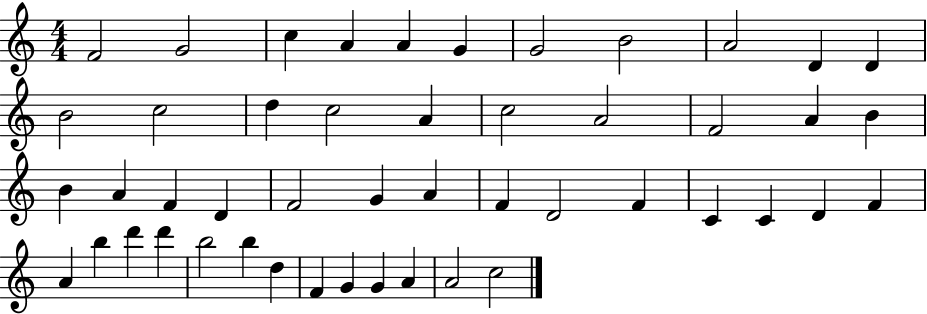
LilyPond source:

{
  \clef treble
  \numericTimeSignature
  \time 4/4
  \key c \major
  f'2 g'2 | c''4 a'4 a'4 g'4 | g'2 b'2 | a'2 d'4 d'4 | \break b'2 c''2 | d''4 c''2 a'4 | c''2 a'2 | f'2 a'4 b'4 | \break b'4 a'4 f'4 d'4 | f'2 g'4 a'4 | f'4 d'2 f'4 | c'4 c'4 d'4 f'4 | \break a'4 b''4 d'''4 d'''4 | b''2 b''4 d''4 | f'4 g'4 g'4 a'4 | a'2 c''2 | \break \bar "|."
}